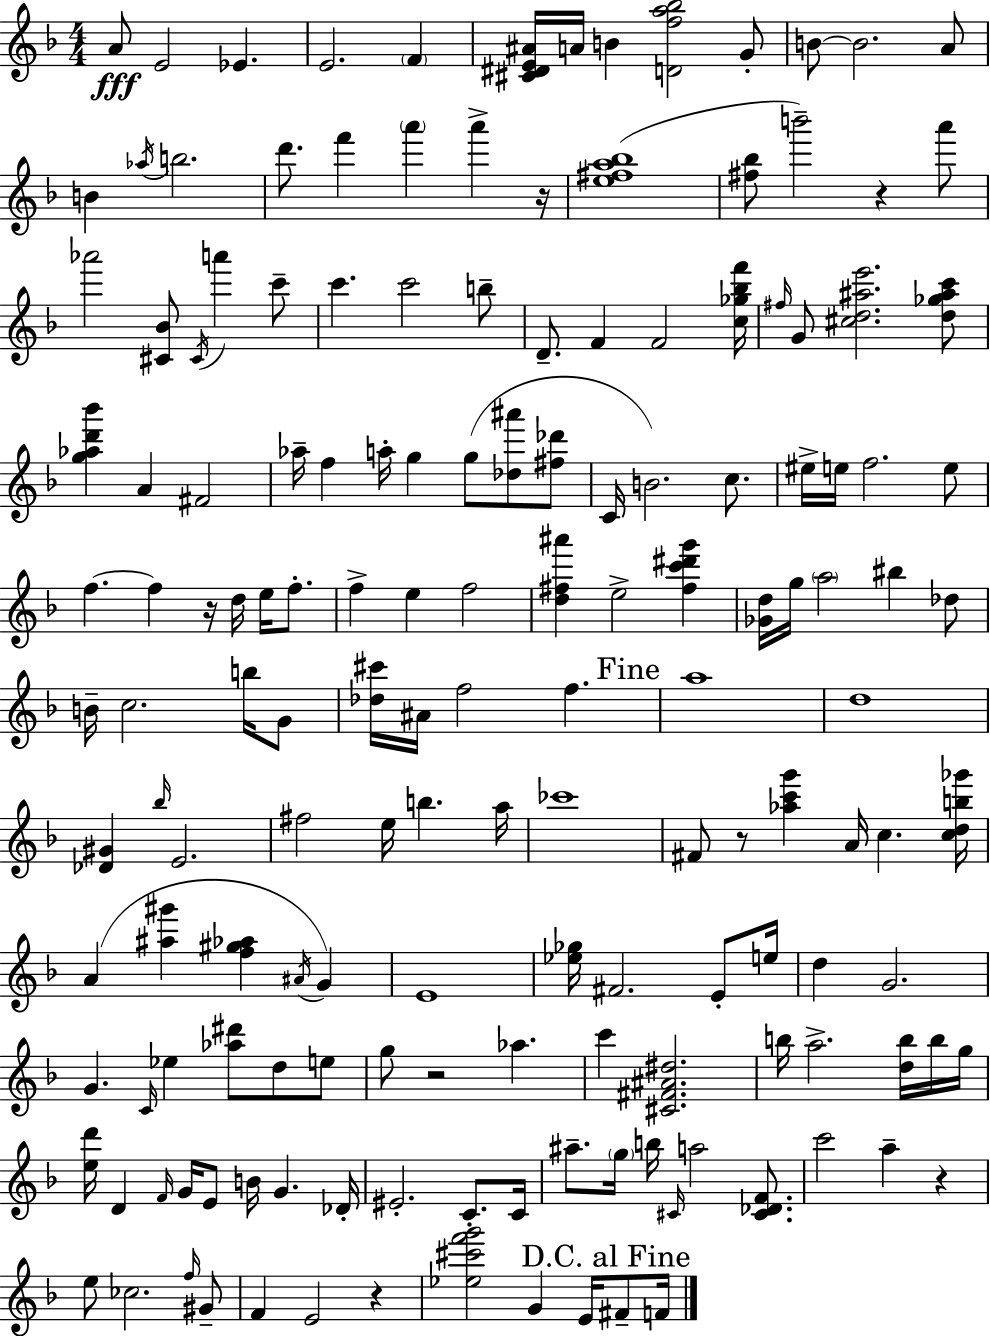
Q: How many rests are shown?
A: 7